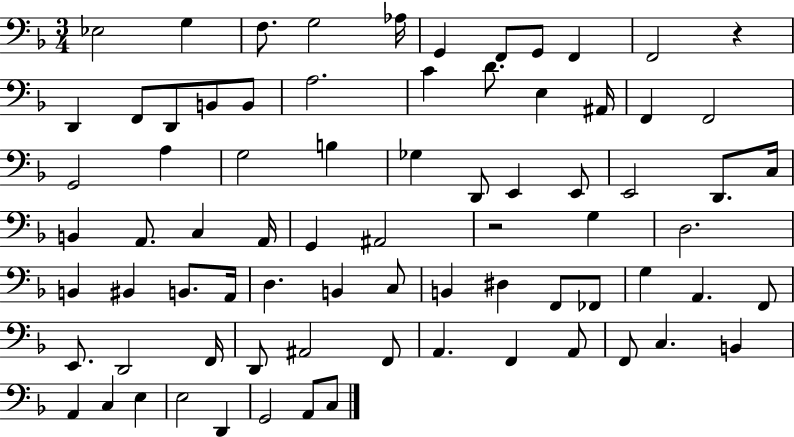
{
  \clef bass
  \numericTimeSignature
  \time 3/4
  \key f \major
  ees2 g4 | f8. g2 aes16 | g,4 f,8 g,8 f,4 | f,2 r4 | \break d,4 f,8 d,8 b,8 b,8 | a2. | c'4 d'8. e4 ais,16 | f,4 f,2 | \break g,2 a4 | g2 b4 | ges4 d,8 e,4 e,8 | e,2 d,8. c16 | \break b,4 a,8. c4 a,16 | g,4 ais,2 | r2 g4 | d2. | \break b,4 bis,4 b,8. a,16 | d4. b,4 c8 | b,4 dis4 f,8 fes,8 | g4 a,4. f,8 | \break e,8. d,2 f,16 | d,8 ais,2 f,8 | a,4. f,4 a,8 | f,8 c4. b,4 | \break a,4 c4 e4 | e2 d,4 | g,2 a,8 c8 | \bar "|."
}